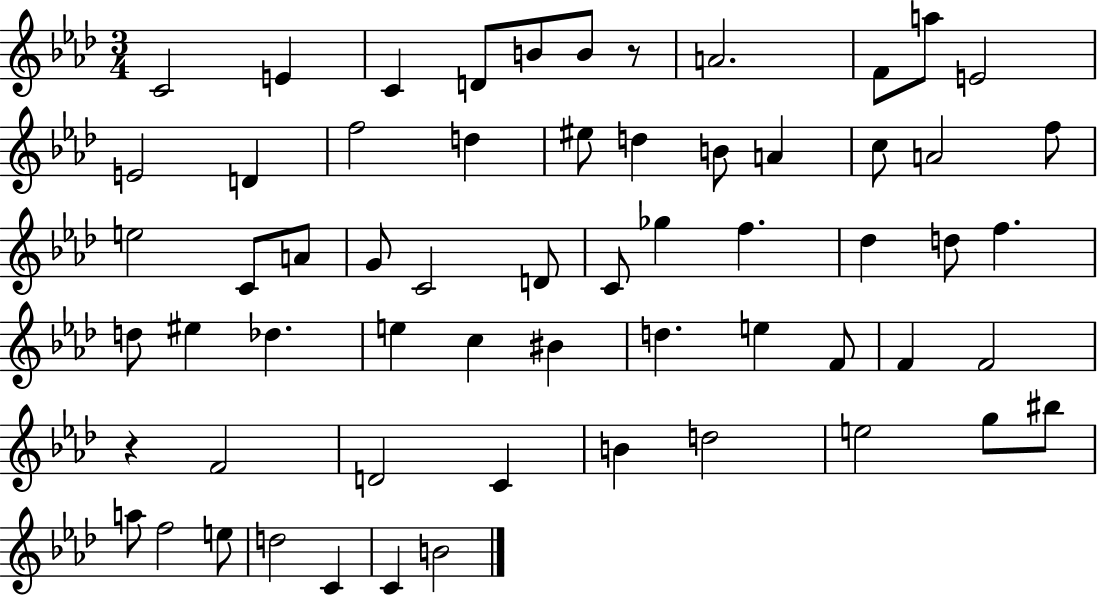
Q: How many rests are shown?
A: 2